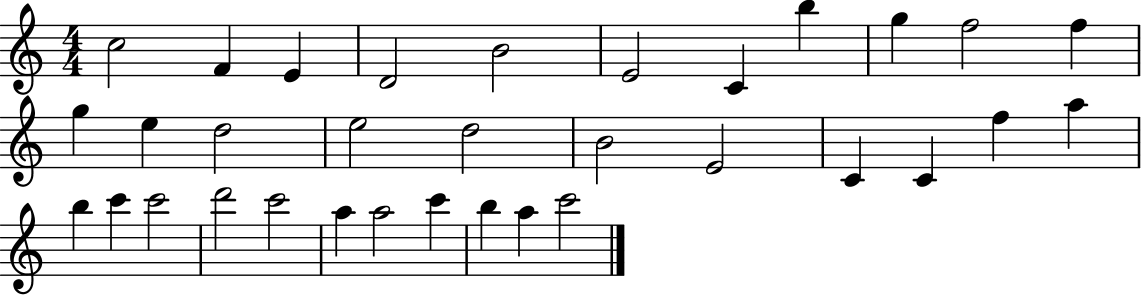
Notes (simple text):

C5/h F4/q E4/q D4/h B4/h E4/h C4/q B5/q G5/q F5/h F5/q G5/q E5/q D5/h E5/h D5/h B4/h E4/h C4/q C4/q F5/q A5/q B5/q C6/q C6/h D6/h C6/h A5/q A5/h C6/q B5/q A5/q C6/h